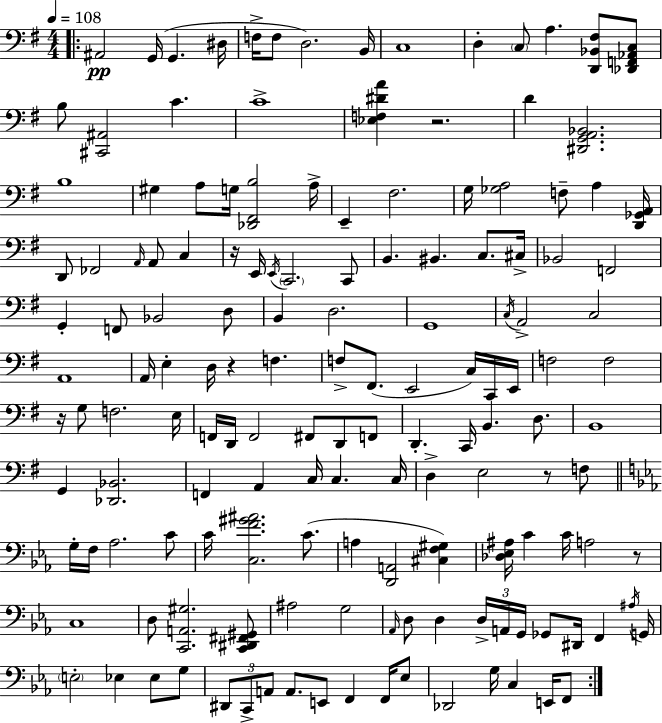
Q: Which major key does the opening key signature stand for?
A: G major